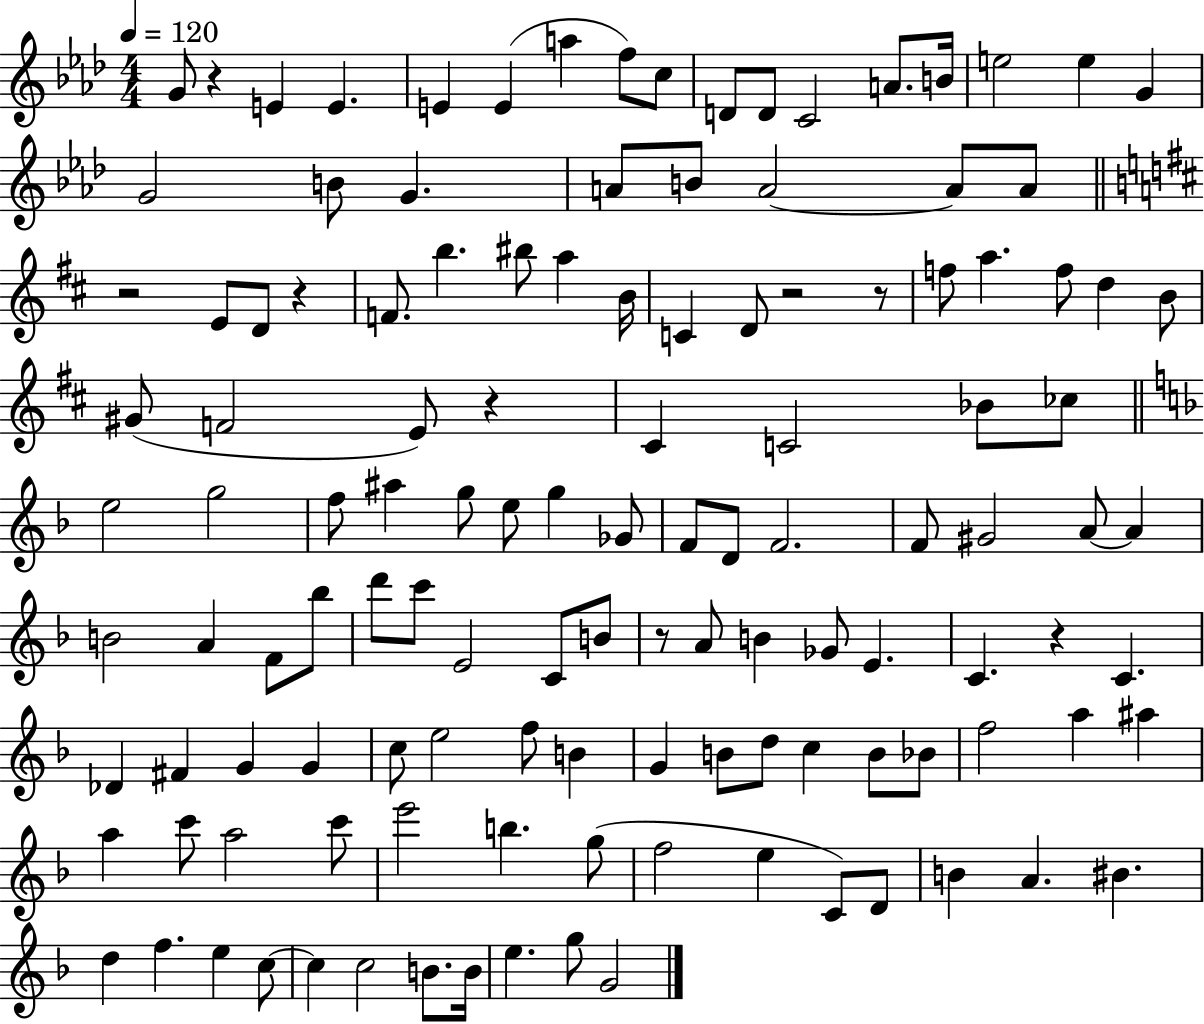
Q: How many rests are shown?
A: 8